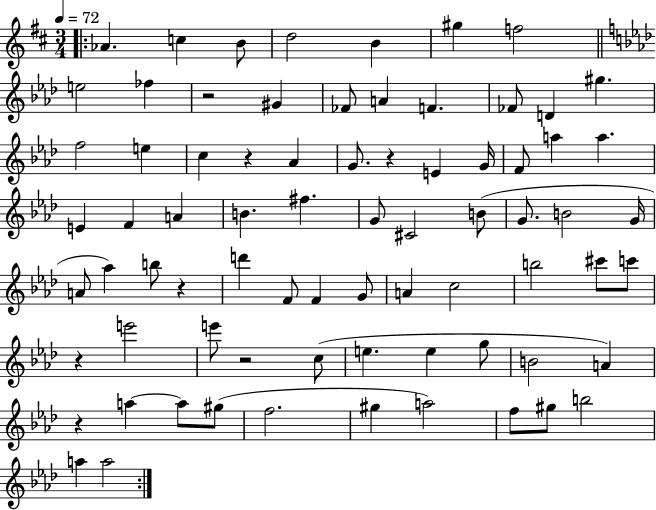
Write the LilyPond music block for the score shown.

{
  \clef treble
  \numericTimeSignature
  \time 3/4
  \key d \major
  \tempo 4 = 72
  \repeat volta 2 { \bar ".|:" aes'4. c''4 b'8 | d''2 b'4 | gis''4 f''2 | \bar "||" \break \key aes \major e''2 fes''4 | r2 gis'4 | fes'8 a'4 f'4. | fes'8 d'4 gis''4. | \break f''2 e''4 | c''4 r4 aes'4 | g'8. r4 e'4 g'16 | f'8 a''4 a''4. | \break e'4 f'4 a'4 | b'4. fis''4. | g'8 cis'2 b'8( | g'8. b'2 g'16 | \break a'8 aes''4) b''8 r4 | d'''4 f'8 f'4 g'8 | a'4 c''2 | b''2 cis'''8 c'''8 | \break r4 e'''2 | e'''8 r2 c''8( | e''4. e''4 g''8 | b'2 a'4) | \break r4 a''4~ a''8 gis''8( | f''2. | gis''4 a''2) | f''8 gis''8 b''2 | \break a''4 a''2 | }
}